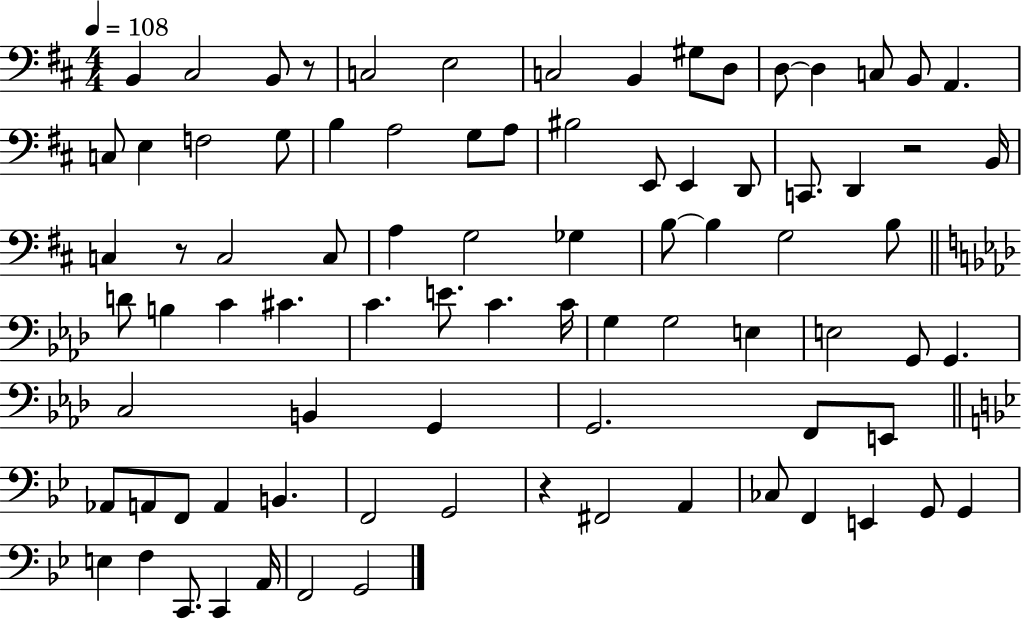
B2/q C#3/h B2/e R/e C3/h E3/h C3/h B2/q G#3/e D3/e D3/e D3/q C3/e B2/e A2/q. C3/e E3/q F3/h G3/e B3/q A3/h G3/e A3/e B#3/h E2/e E2/q D2/e C2/e. D2/q R/h B2/s C3/q R/e C3/h C3/e A3/q G3/h Gb3/q B3/e B3/q G3/h B3/e D4/e B3/q C4/q C#4/q. C4/q. E4/e. C4/q. C4/s G3/q G3/h E3/q E3/h G2/e G2/q. C3/h B2/q G2/q G2/h. F2/e E2/e Ab2/e A2/e F2/e A2/q B2/q. F2/h G2/h R/q F#2/h A2/q Cb3/e F2/q E2/q G2/e G2/q E3/q F3/q C2/e. C2/q A2/s F2/h G2/h